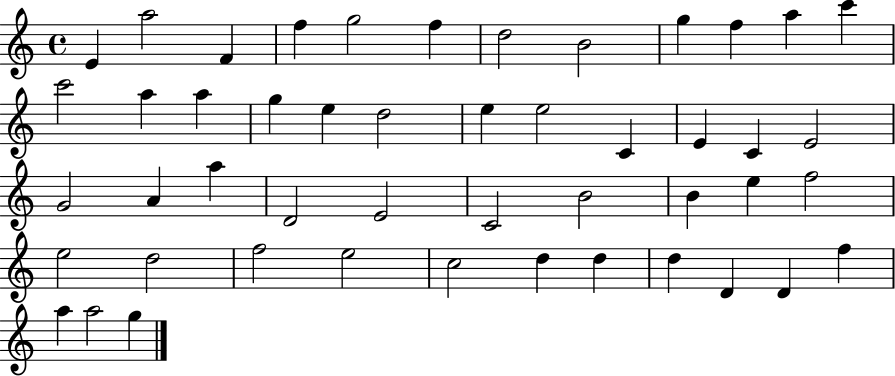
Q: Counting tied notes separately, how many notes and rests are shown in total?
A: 48